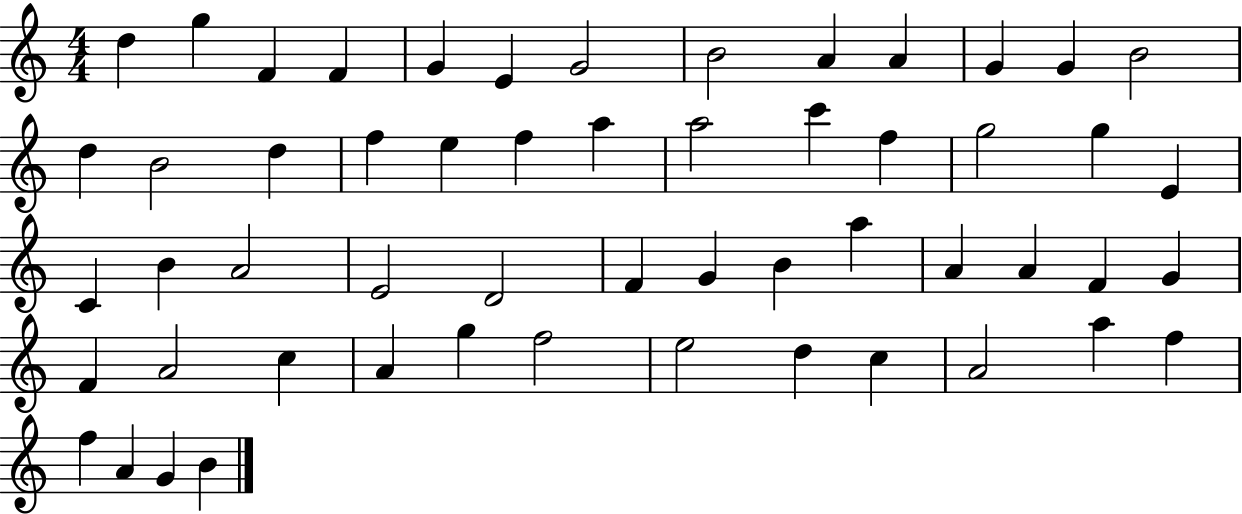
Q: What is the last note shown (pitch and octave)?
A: B4